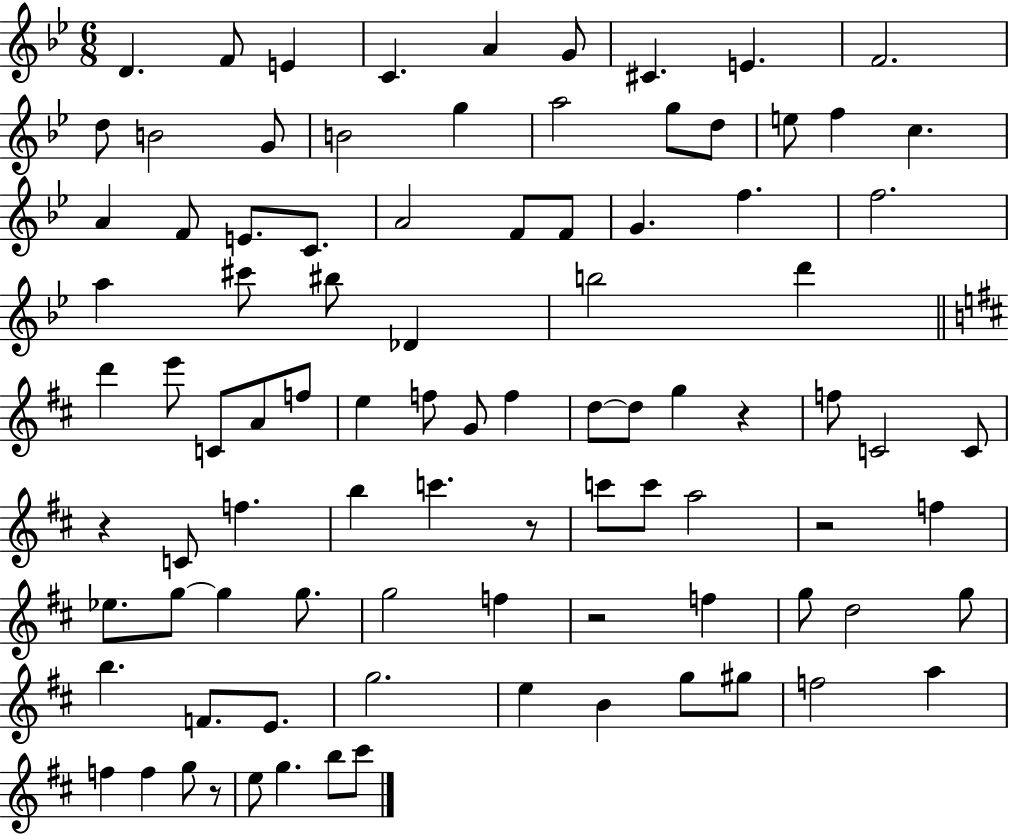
D4/q. F4/e E4/q C4/q. A4/q G4/e C#4/q. E4/q. F4/h. D5/e B4/h G4/e B4/h G5/q A5/h G5/e D5/e E5/e F5/q C5/q. A4/q F4/e E4/e. C4/e. A4/h F4/e F4/e G4/q. F5/q. F5/h. A5/q C#6/e B#5/e Db4/q B5/h D6/q D6/q E6/e C4/e A4/e F5/e E5/q F5/e G4/e F5/q D5/e D5/e G5/q R/q F5/e C4/h C4/e R/q C4/e F5/q. B5/q C6/q. R/e C6/e C6/e A5/h R/h F5/q Eb5/e. G5/e G5/q G5/e. G5/h F5/q R/h F5/q G5/e D5/h G5/e B5/q. F4/e. E4/e. G5/h. E5/q B4/q G5/e G#5/e F5/h A5/q F5/q F5/q G5/e R/e E5/e G5/q. B5/e C#6/e